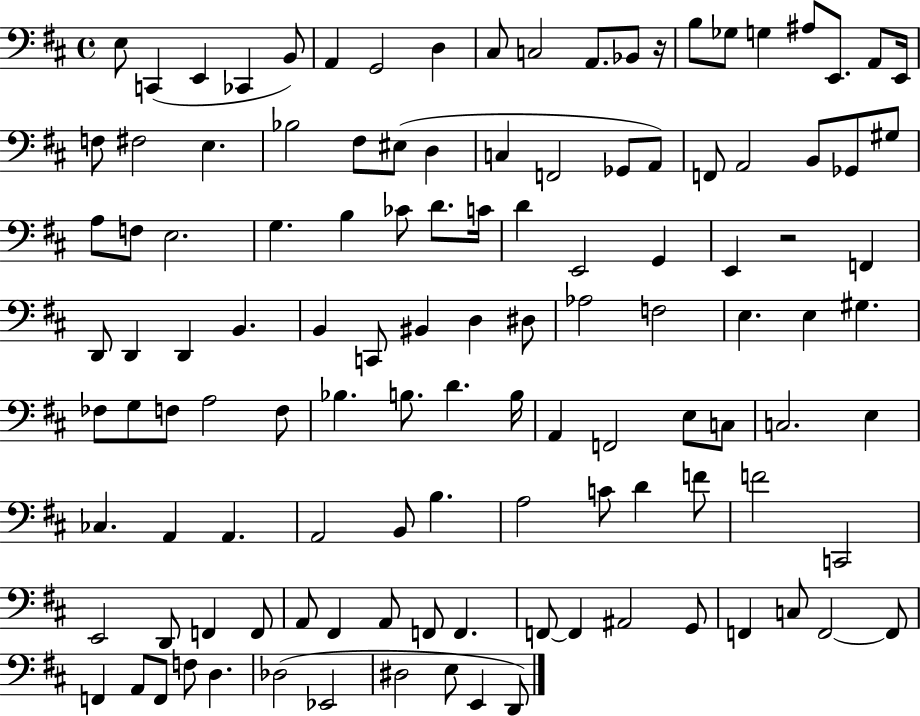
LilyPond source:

{
  \clef bass
  \time 4/4
  \defaultTimeSignature
  \key d \major
  e8 c,4( e,4 ces,4 b,8) | a,4 g,2 d4 | cis8 c2 a,8. bes,8 r16 | b8 ges8 g4 ais8 e,8. a,8 e,16 | \break f8 fis2 e4. | bes2 fis8 eis8( d4 | c4 f,2 ges,8 a,8) | f,8 a,2 b,8 ges,8 gis8 | \break a8 f8 e2. | g4. b4 ces'8 d'8. c'16 | d'4 e,2 g,4 | e,4 r2 f,4 | \break d,8 d,4 d,4 b,4. | b,4 c,8 bis,4 d4 dis8 | aes2 f2 | e4. e4 gis4. | \break fes8 g8 f8 a2 f8 | bes4. b8. d'4. b16 | a,4 f,2 e8 c8 | c2. e4 | \break ces4. a,4 a,4. | a,2 b,8 b4. | a2 c'8 d'4 f'8 | f'2 c,2 | \break e,2 d,8 f,4 f,8 | a,8 fis,4 a,8 f,8 f,4. | f,8~ f,4 ais,2 g,8 | f,4 c8 f,2~ f,8 | \break f,4 a,8 f,8 f8 d4. | des2( ees,2 | dis2 e8 e,4 d,8) | \bar "|."
}